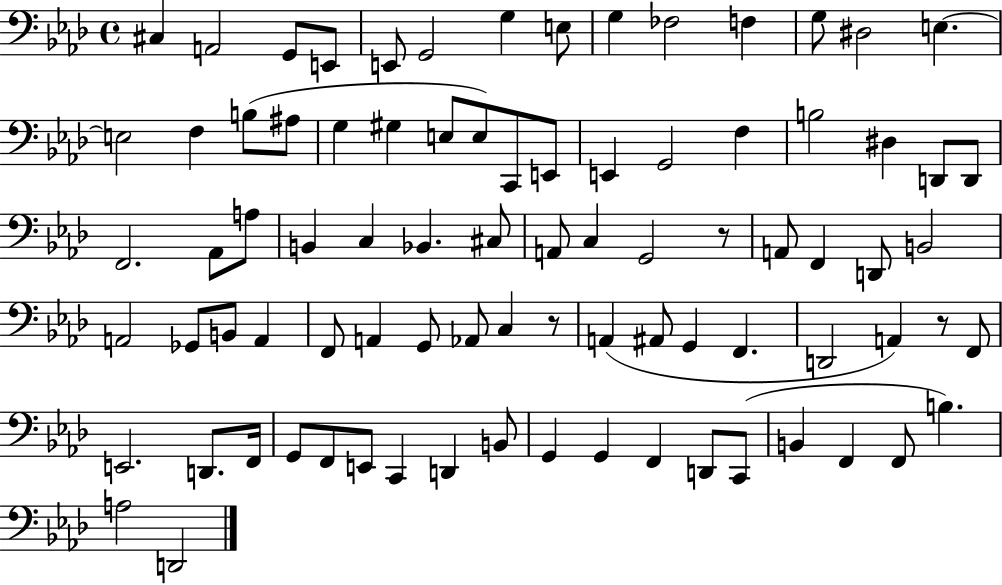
{
  \clef bass
  \time 4/4
  \defaultTimeSignature
  \key aes \major
  cis4 a,2 g,8 e,8 | e,8 g,2 g4 e8 | g4 fes2 f4 | g8 dis2 e4.~ | \break e2 f4 b8( ais8 | g4 gis4 e8 e8) c,8 e,8 | e,4 g,2 f4 | b2 dis4 d,8 d,8 | \break f,2. aes,8 a8 | b,4 c4 bes,4. cis8 | a,8 c4 g,2 r8 | a,8 f,4 d,8 b,2 | \break a,2 ges,8 b,8 a,4 | f,8 a,4 g,8 aes,8 c4 r8 | a,4( ais,8 g,4 f,4. | d,2 a,4) r8 f,8 | \break e,2. d,8. f,16 | g,8 f,8 e,8 c,4 d,4 b,8 | g,4 g,4 f,4 d,8 c,8( | b,4 f,4 f,8 b4.) | \break a2 d,2 | \bar "|."
}